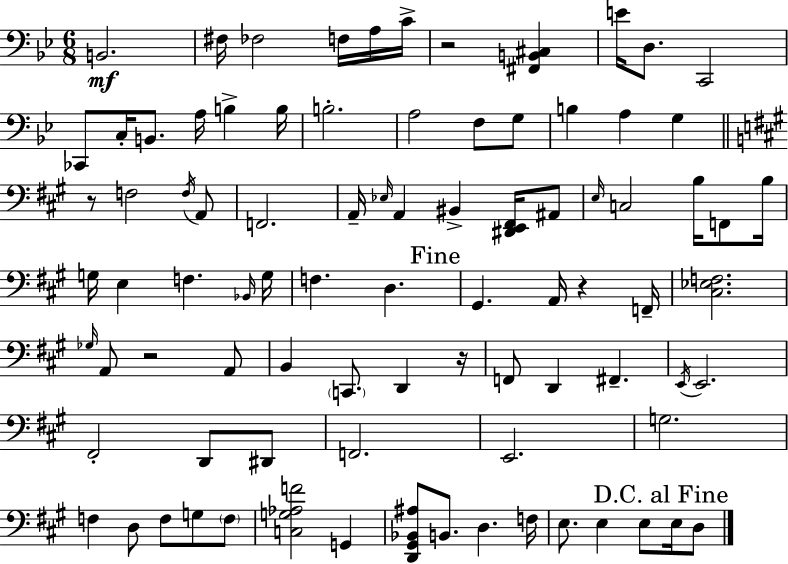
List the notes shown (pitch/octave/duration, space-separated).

B2/h. F#3/s Fb3/h F3/s A3/s C4/s R/h [F#2,B2,C#3]/q E4/s D3/e. C2/h Cb2/e C3/s B2/e. A3/s B3/q B3/s B3/h. A3/h F3/e G3/e B3/q A3/q G3/q R/e F3/h {F3/s} A2/e F2/h. A2/s {Eb3/s} A2/q B#2/q [D#2,E2,F#2]/s A#2/e {E3/s} C3/h B3/s F2/e B3/s G3/s E3/q F3/q. {Bb2/s} G3/s F3/q. D3/q. G#2/q. A2/s R/q F2/s [C#3,Eb3,F3]/h. {Gb3/s} A2/e R/h A2/e B2/q C2/e. D2/q R/s F2/e D2/q F#2/q. {E2/s} E2/h. F#2/h D2/e D#2/e F2/h. E2/h. G3/h. F3/q D3/e F3/e G3/e F3/e [C3,G3,Ab3,F4]/h G2/q [D2,G#2,Bb2,A#3]/e B2/e. D3/q. F3/s E3/e. E3/q E3/e E3/s D3/e